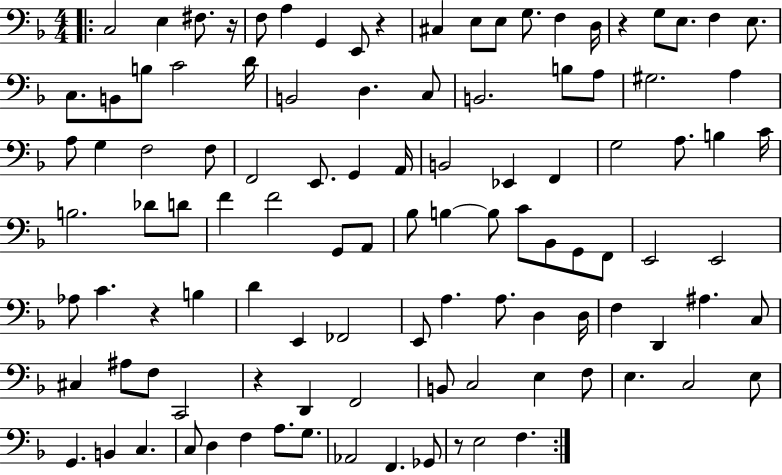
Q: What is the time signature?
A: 4/4